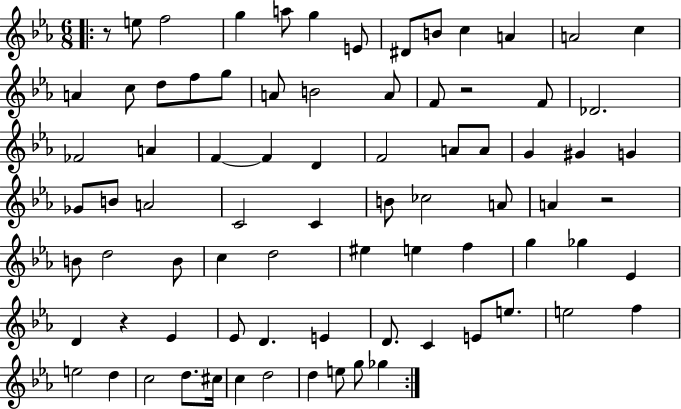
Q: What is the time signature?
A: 6/8